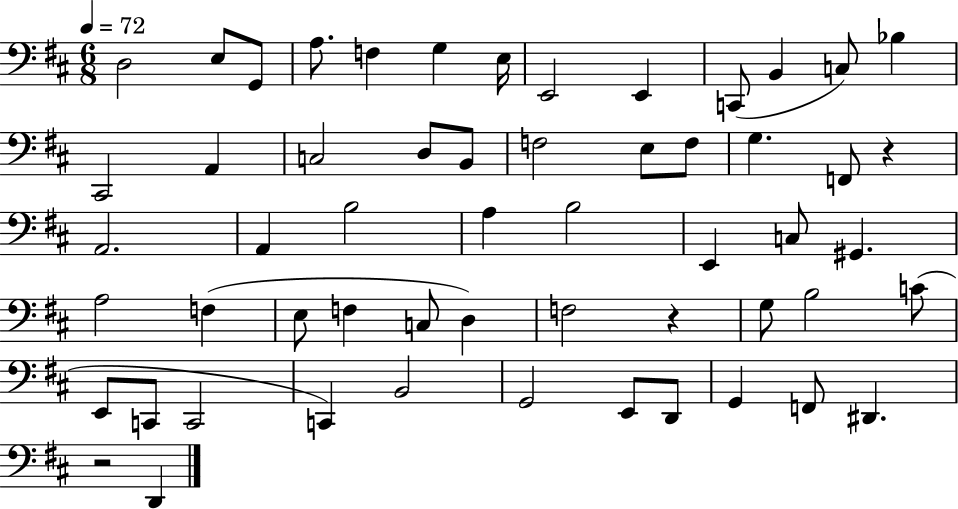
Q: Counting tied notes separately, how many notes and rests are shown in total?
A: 56